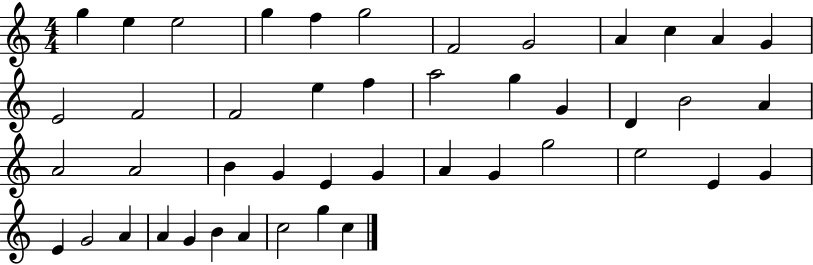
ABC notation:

X:1
T:
M:4/4
L:1/8
K:C
g2 e2 e4 | g2 f2 g4 | F4 G4 | A2 c2 A2 G2 |
E4 F4 | F4 e2 f2 | a4 g2 G2 | D2 B4 A2 |
A4 A4 | B2 G2 E2 G2 | A2 G2 g4 | e4 E2 G2 |
E2 G4 A2 | A2 G2 B2 A2 | c4 g2 c2 |]